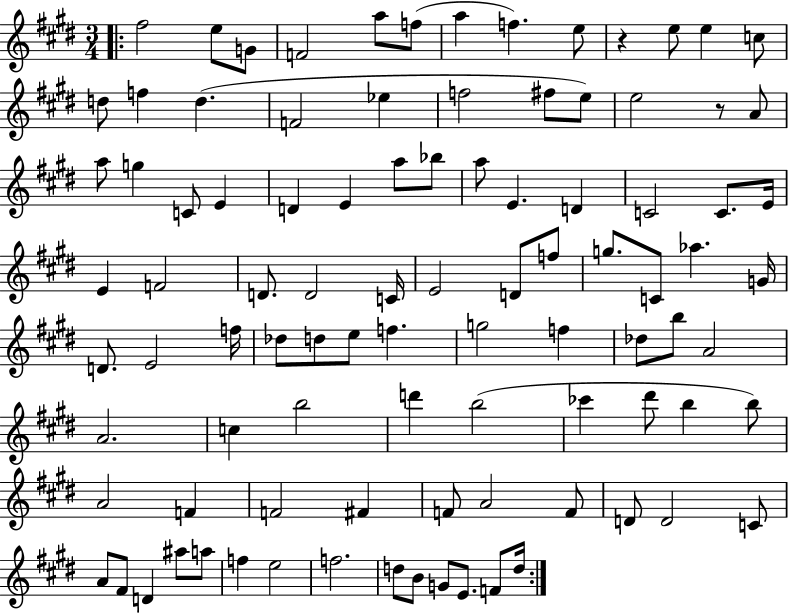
F#5/h E5/e G4/e F4/h A5/e F5/e A5/q F5/q. E5/e R/q E5/e E5/q C5/e D5/e F5/q D5/q. F4/h Eb5/q F5/h F#5/e E5/e E5/h R/e A4/e A5/e G5/q C4/e E4/q D4/q E4/q A5/e Bb5/e A5/e E4/q. D4/q C4/h C4/e. E4/s E4/q F4/h D4/e. D4/h C4/s E4/h D4/e F5/e G5/e. C4/e Ab5/q. G4/s D4/e. E4/h F5/s Db5/e D5/e E5/e F5/q. G5/h F5/q Db5/e B5/e A4/h A4/h. C5/q B5/h D6/q B5/h Cb6/q D#6/e B5/q B5/e A4/h F4/q F4/h F#4/q F4/e A4/h F4/e D4/e D4/h C4/e A4/e F#4/e D4/q A#5/e A5/e F5/q E5/h F5/h. D5/e B4/e G4/e E4/e. F4/e D5/s